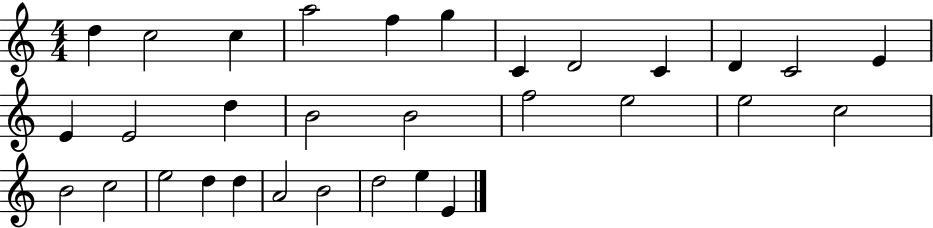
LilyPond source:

{
  \clef treble
  \numericTimeSignature
  \time 4/4
  \key c \major
  d''4 c''2 c''4 | a''2 f''4 g''4 | c'4 d'2 c'4 | d'4 c'2 e'4 | \break e'4 e'2 d''4 | b'2 b'2 | f''2 e''2 | e''2 c''2 | \break b'2 c''2 | e''2 d''4 d''4 | a'2 b'2 | d''2 e''4 e'4 | \break \bar "|."
}